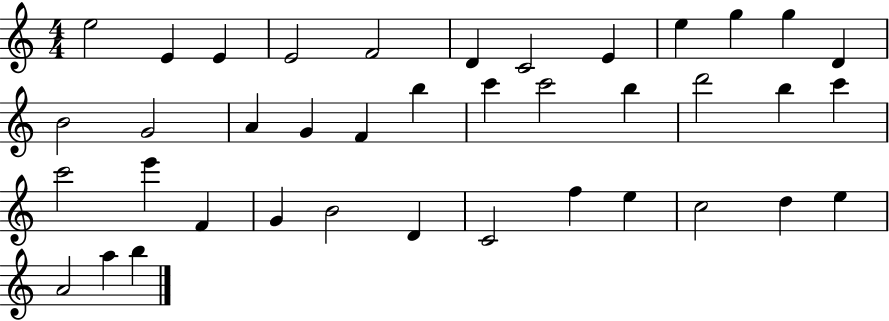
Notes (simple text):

E5/h E4/q E4/q E4/h F4/h D4/q C4/h E4/q E5/q G5/q G5/q D4/q B4/h G4/h A4/q G4/q F4/q B5/q C6/q C6/h B5/q D6/h B5/q C6/q C6/h E6/q F4/q G4/q B4/h D4/q C4/h F5/q E5/q C5/h D5/q E5/q A4/h A5/q B5/q